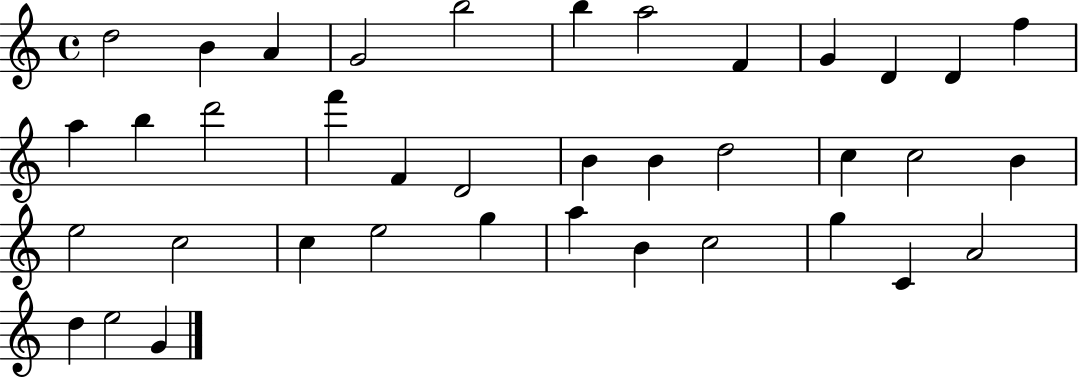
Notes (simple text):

D5/h B4/q A4/q G4/h B5/h B5/q A5/h F4/q G4/q D4/q D4/q F5/q A5/q B5/q D6/h F6/q F4/q D4/h B4/q B4/q D5/h C5/q C5/h B4/q E5/h C5/h C5/q E5/h G5/q A5/q B4/q C5/h G5/q C4/q A4/h D5/q E5/h G4/q